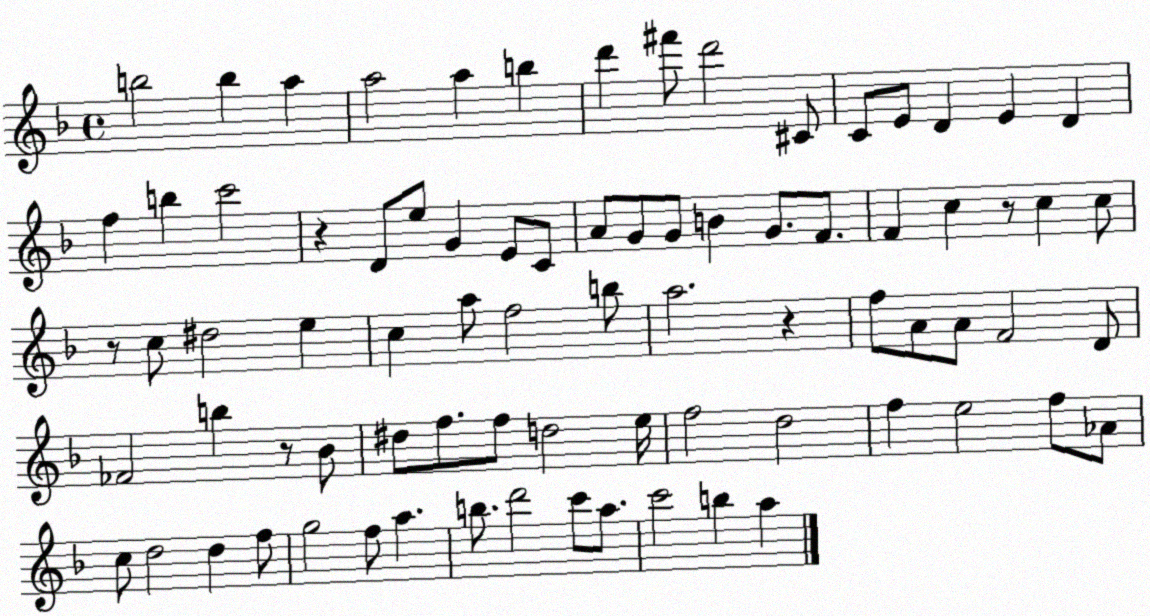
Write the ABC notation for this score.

X:1
T:
M:C
L:1/8
K:F
=b4 =b2 a2 | a4 a2 =b2 | d'2 ^f' d'4 ^C | C E D2 E2 D2 |
f2 =b2 c'4 | z2 D e G2 E C | A G G =B2 G3/2 F3/2 | F2 c2 z c2 c |
z c ^d4 e2 | c2 a f4 =b | a6 z2 | f A A F4 D |
_F4 =b2 z _B | ^d f3/2 f =d4 e/2 | f4 d4 | f2 e4 f _A |
c d4 d2 f | g4 f a3 | =b3/2 d'4 c' a3/2 | c'4 =b2 a2 |]